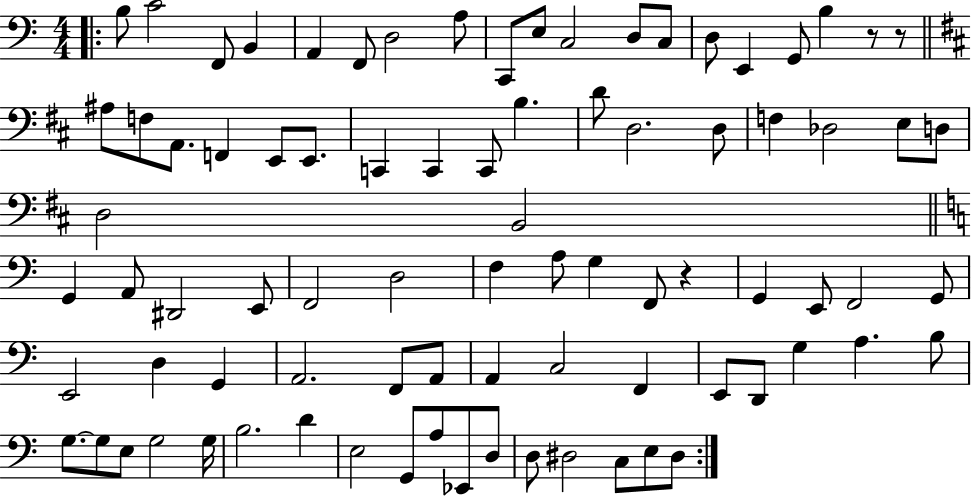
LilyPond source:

{
  \clef bass
  \numericTimeSignature
  \time 4/4
  \key c \major
  \repeat volta 2 { \bar ".|:" b8 c'2 f,8 b,4 | a,4 f,8 d2 a8 | c,8 e8 c2 d8 c8 | d8 e,4 g,8 b4 r8 r8 | \break \bar "||" \break \key b \minor ais8 f8 a,8. f,4 e,8 e,8. | c,4 c,4 c,8 b4. | d'8 d2. d8 | f4 des2 e8 d8 | \break d2 b,2 | \bar "||" \break \key c \major g,4 a,8 dis,2 e,8 | f,2 d2 | f4 a8 g4 f,8 r4 | g,4 e,8 f,2 g,8 | \break e,2 d4 g,4 | a,2. f,8 a,8 | a,4 c2 f,4 | e,8 d,8 g4 a4. b8 | \break g8.~ g8 e8 g2 g16 | b2. d'4 | e2 g,8 a8 ees,8 d8 | d8 dis2 c8 e8 dis8 | \break }
}